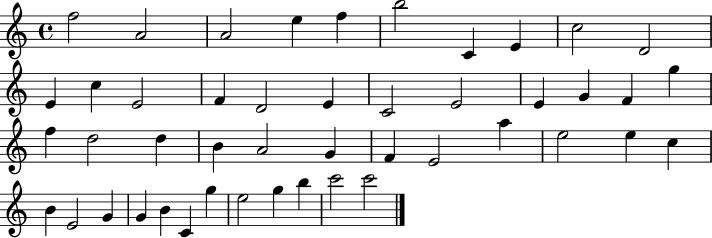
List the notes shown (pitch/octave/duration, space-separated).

F5/h A4/h A4/h E5/q F5/q B5/h C4/q E4/q C5/h D4/h E4/q C5/q E4/h F4/q D4/h E4/q C4/h E4/h E4/q G4/q F4/q G5/q F5/q D5/h D5/q B4/q A4/h G4/q F4/q E4/h A5/q E5/h E5/q C5/q B4/q E4/h G4/q G4/q B4/q C4/q G5/q E5/h G5/q B5/q C6/h C6/h